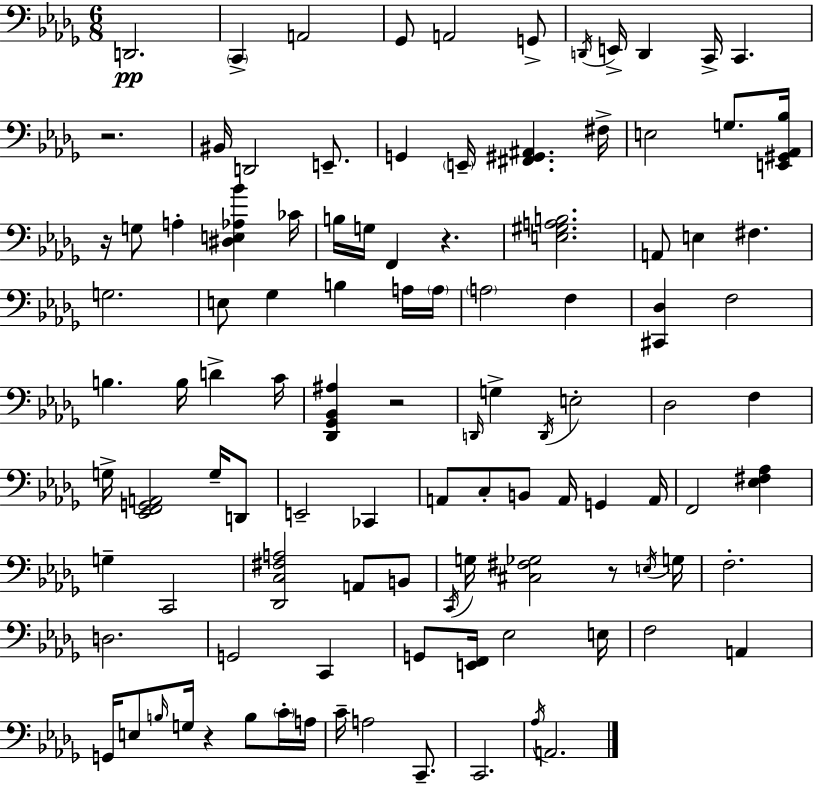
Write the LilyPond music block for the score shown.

{
  \clef bass
  \numericTimeSignature
  \time 6/8
  \key bes \minor
  d,2.\pp | \parenthesize c,4-> a,2 | ges,8 a,2 g,8-> | \acciaccatura { d,16 } e,16-> d,4 c,16-> c,4. | \break r2. | bis,16 d,2 e,8.-- | g,4 \parenthesize e,16-- <fis, gis, ais,>4. fis16-> | e2 g8. <e, gis, aes, bes>16 | \break r16 g8 a4-. <dis e aes bes'>4 ces'16 | b16 g16 f,4 r4. | <e gis a b>2. | a,8 e4 fis4. | \break g2. | e8 ges4 b4 a16 \parenthesize a16 | \parenthesize a2 f4 | <cis, des>4 f2 | \break b4. b16 d'4-> c'16 | <des, ges, bes, ais>4 r2 | \grace { d,16 } g4-> \acciaccatura { d,16 } e2-. | des2 f4 | \break g16-> <ees, f, g, a,>2 g16-- d,8 | e,2-- ces,4 | a,8 c8-. b,8 a,16 g,4 a,16 | f,2 <ees fis aes>4 | \break g4-- c,2 | <des, c fis a>2 a,8 b,8 | \acciaccatura { c,16 } g16 <cis fis ges>2 r8 \acciaccatura { e16 } g16 | f2.-. | \break d2. | g,2 c,4 | g,8 <e, f,>16 ees2 e16 | f2 a,4 | \break g,16 e8 \grace { b16 } g16 r4 b8 \parenthesize c'16-. a16 | c'16-- a2 c,8.-- | c,2. | \acciaccatura { aes16 } a,2. | \break \bar "|."
}